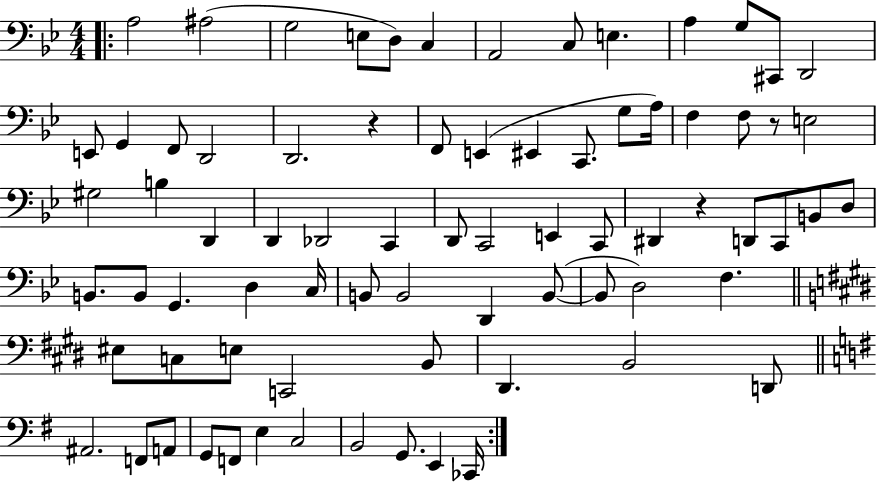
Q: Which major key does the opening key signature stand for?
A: Bb major